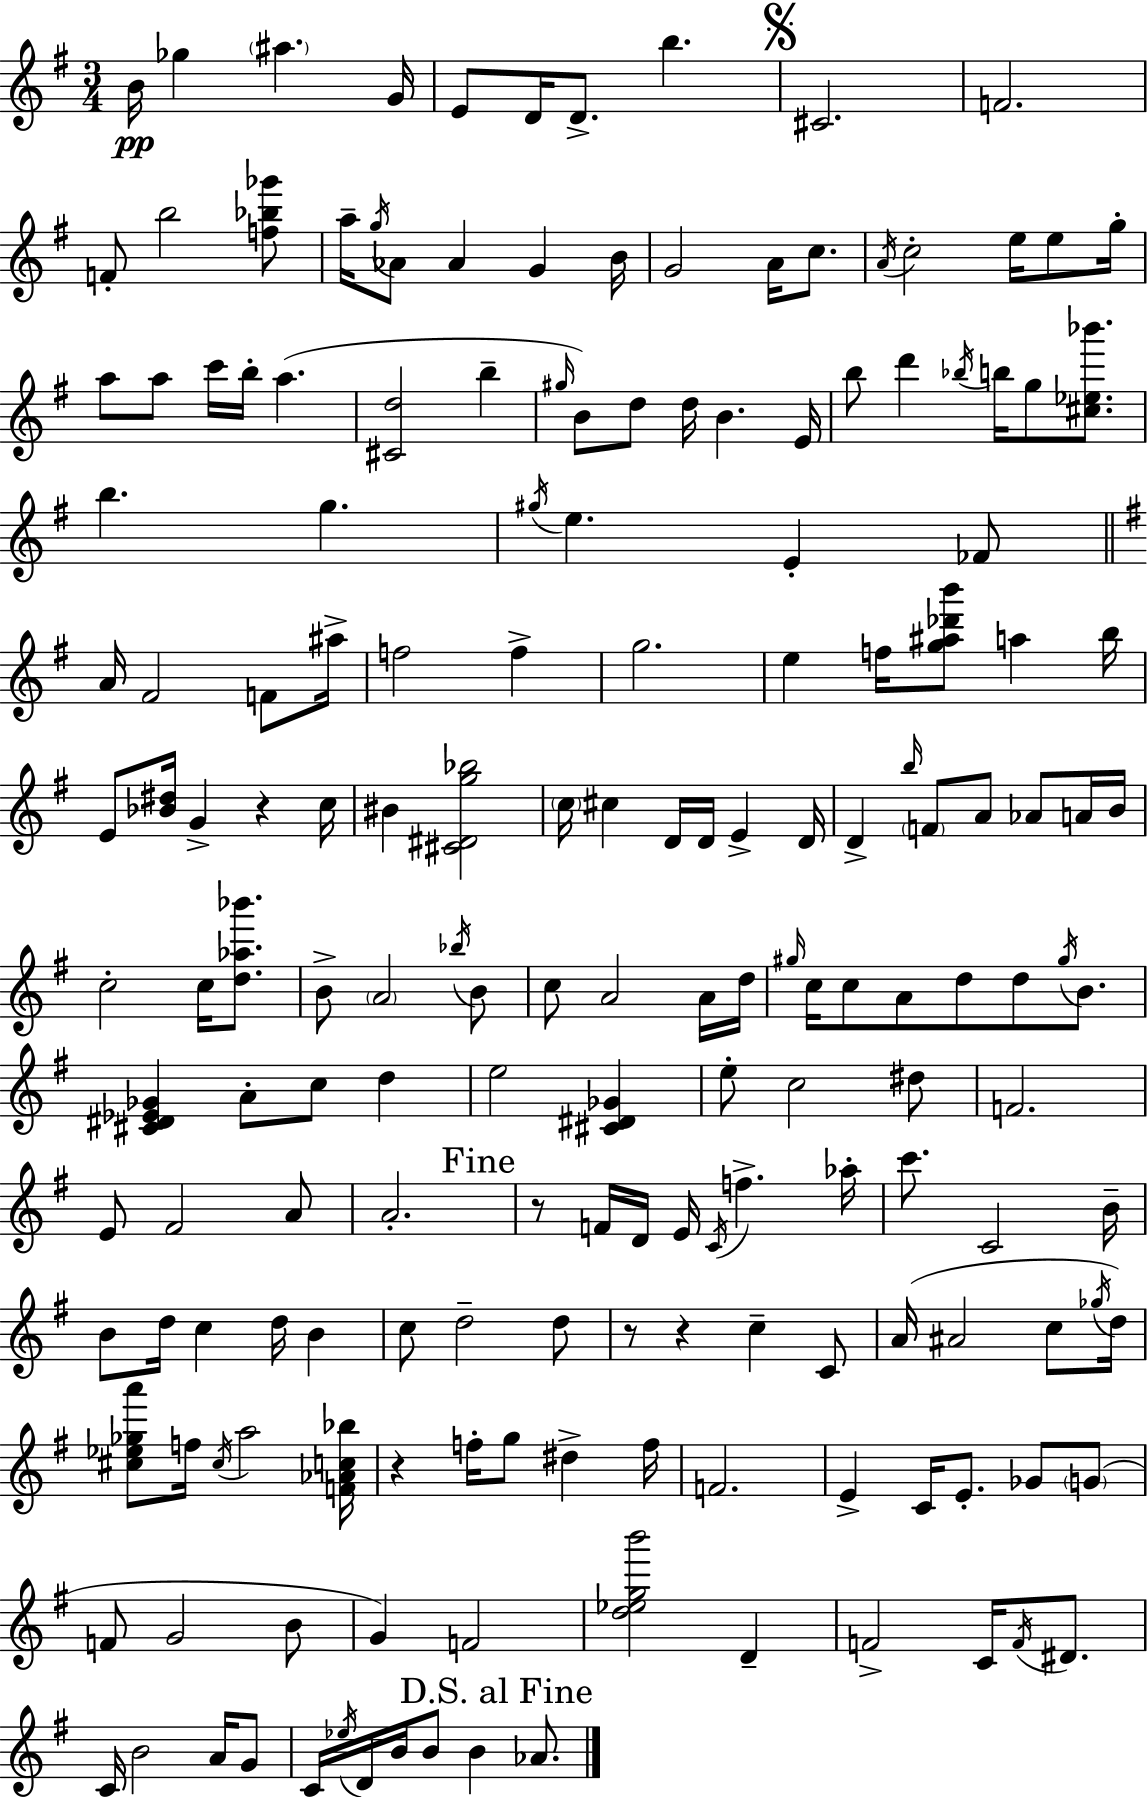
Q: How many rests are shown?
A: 5